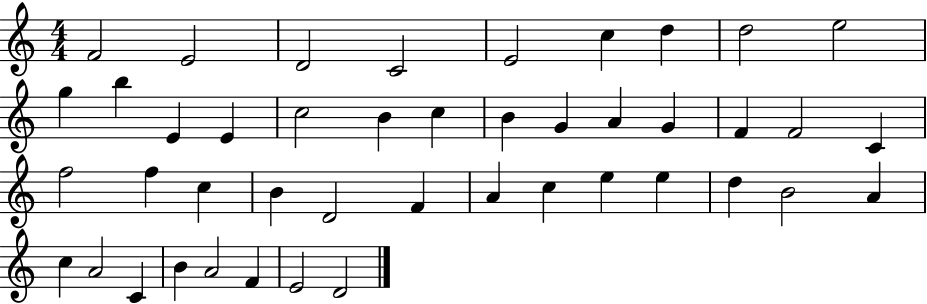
F4/h E4/h D4/h C4/h E4/h C5/q D5/q D5/h E5/h G5/q B5/q E4/q E4/q C5/h B4/q C5/q B4/q G4/q A4/q G4/q F4/q F4/h C4/q F5/h F5/q C5/q B4/q D4/h F4/q A4/q C5/q E5/q E5/q D5/q B4/h A4/q C5/q A4/h C4/q B4/q A4/h F4/q E4/h D4/h